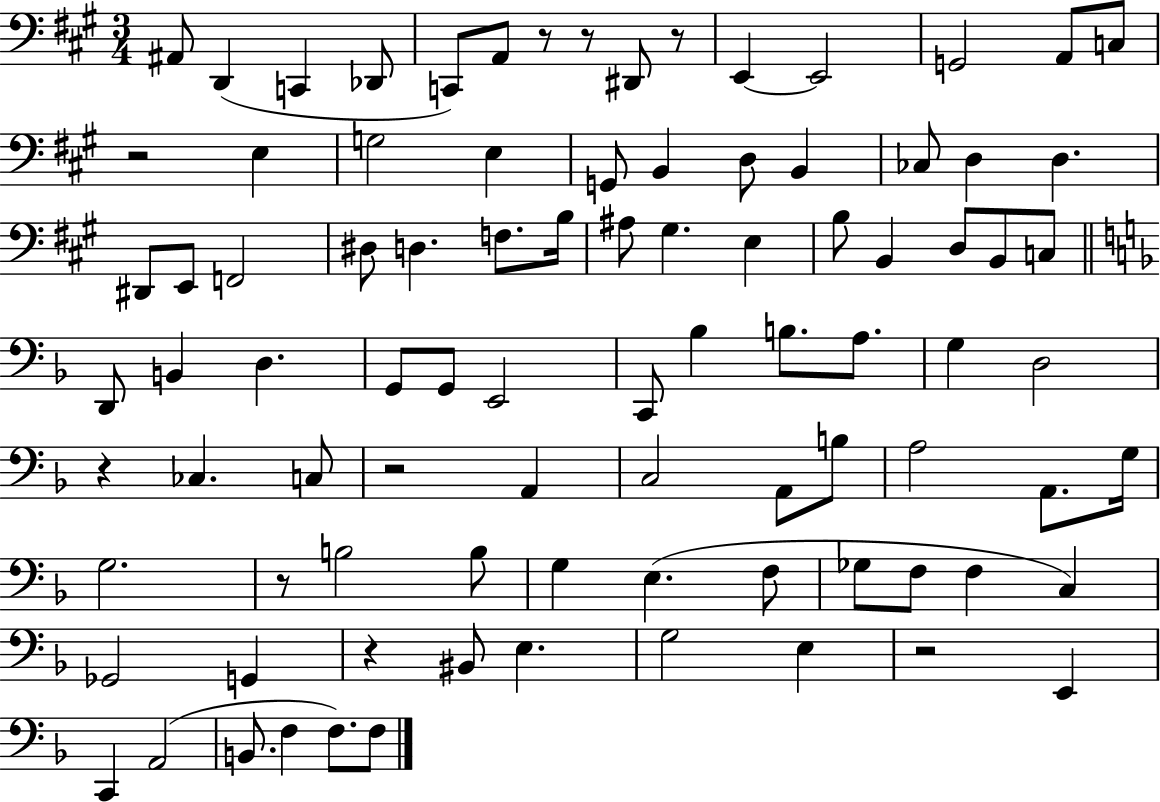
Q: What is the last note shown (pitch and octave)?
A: F3